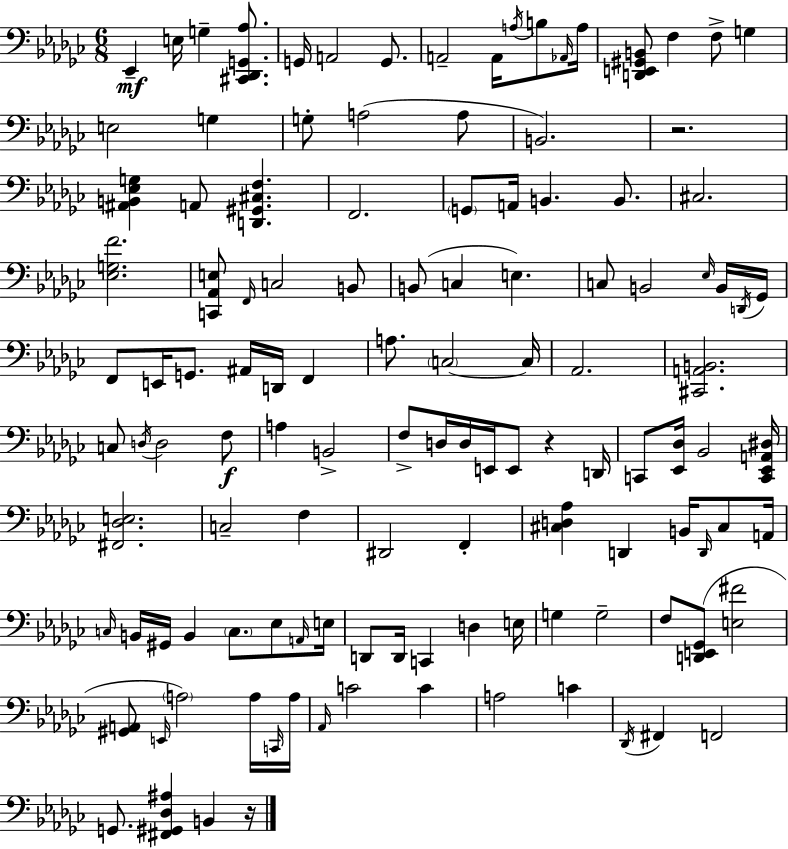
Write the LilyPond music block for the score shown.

{
  \clef bass
  \numericTimeSignature
  \time 6/8
  \key ees \minor
  ees,4--\mf e16 g4-- <cis, des, g, aes>8. | g,16 a,2 g,8. | a,2-- a,16 \acciaccatura { a16 } b8 \grace { aes,16 } a16 | <d, e, gis, b,>8 f4 f8-> g4 | \break e2 g4 | g8-. a2( a8 | b,2.) | r2. | \break <ais, b, ees g>4 a,8 <d, gis, cis f>4. | f,2. | \parenthesize g,8 a,16 b,4. b,8. | cis2. | \break <ees g f'>2. | <c, aes, e>8 \grace { f,16 } c2 b,8 | b,8( c4 e4.) | c8 b,2 \grace { ees16 } b,16 \acciaccatura { d,16 } ges,16 | \break f,8 e,16 g,8. ais,16 d,16 f,4 | a8. \parenthesize c2~ c16 | aes,2. | <cis, a, b,>2. | \break c8 \acciaccatura { d16 } d2 f8\f | a4 b,2-> | f8-> d16 d16 e,16 e,8 r4 d,16 | c,8 <ees, des>16 bes,2 <c, ees, a, dis>16 | \break <fis, des e>2. | c2-- f4 | dis,2 f,4-. | <cis d aes>4 d,4 b,16 \grace { d,16 } cis8 a,16 | \break \grace { c16 } b,16 gis,16 b,4 \parenthesize c8. ees8 \grace { a,16 } e16 | d,8 d,16 c,4 d4 e16 | g4 g2-- | f8 <d, e, ges,>8( <e fis'>2 | \break <gis, a,>8 \grace { e,16 } \parenthesize a2) a16 \grace { c,16 } a16 | \grace { aes,16 } c'2 c'4 | a2 c'4 | \acciaccatura { des,16 } fis,4 f,2 | \break g,8. <fis, gis, des ais>4 b,4 r16 | \bar "|."
}